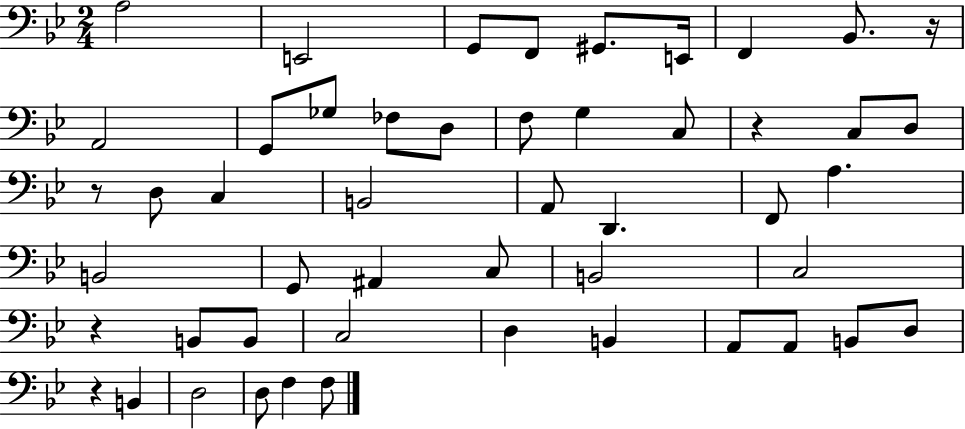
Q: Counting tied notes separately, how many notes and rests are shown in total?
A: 50